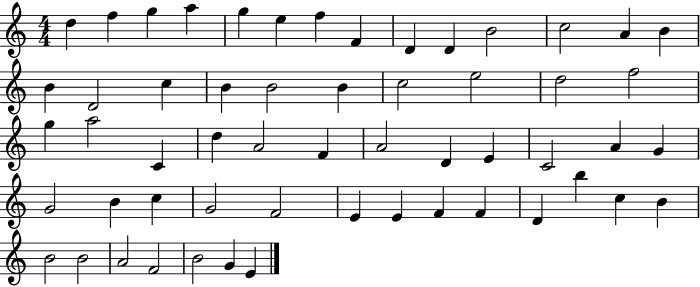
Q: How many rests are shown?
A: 0